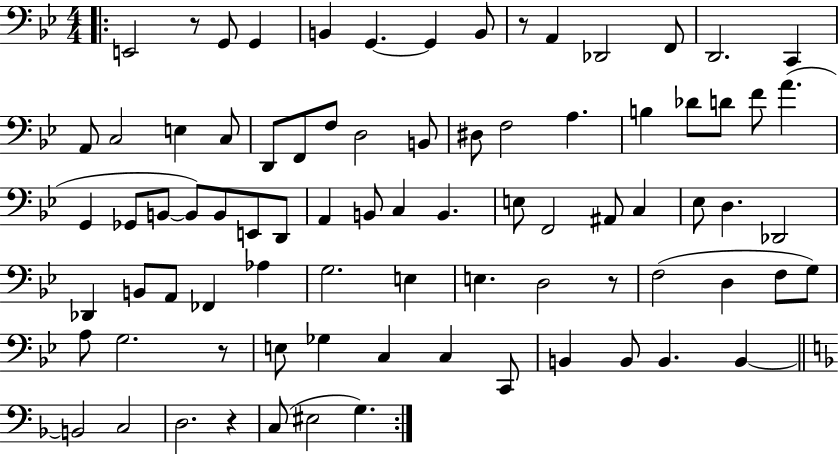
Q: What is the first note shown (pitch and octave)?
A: E2